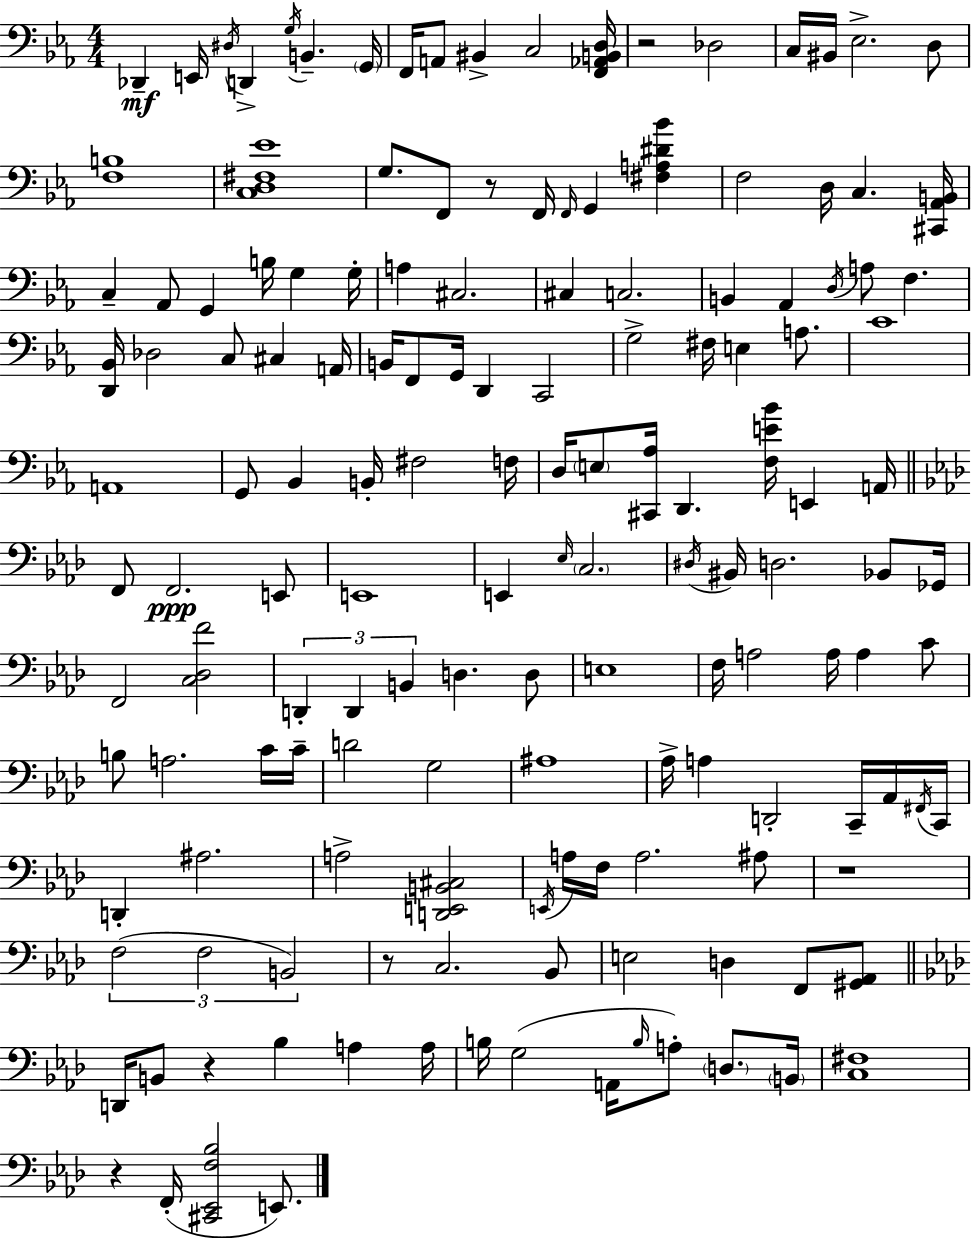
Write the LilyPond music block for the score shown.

{
  \clef bass
  \numericTimeSignature
  \time 4/4
  \key c \minor
  des,4--\mf e,16 \acciaccatura { dis16 } d,4-> \acciaccatura { g16 } b,4.-- \parenthesize g,16 | f,16 a,8 bis,4-> c2 <f, aes, b, d>16 | r2 des2 | c16 bis,16 ees2.-> d8 | \break <f b>1 | <c d fis ees'>1 | g8. f,8 r8 f,16 \grace { f,16 } g,4 <fis a dis' bes'>4 | f2 d16 c4. <cis, aes, b,>16 | \break c4-- aes,8 g,4 b16 g4 g16-. | a4 cis2. | cis4 c2. | b,4 aes,4 \acciaccatura { d16 } a8 f4. | \break <d, bes,>16 des2 c8 cis4 a,16 | b,16 f,8 g,16 d,4 c,2 | g2-> fis16 e4 a8. | c'1 | \break a,1 | g,8 bes,4 b,16-. fis2 f16 | d16 \parenthesize e8 <cis, aes>16 d,4. <f e' bes'>16 e,4 a,16 | \bar "||" \break \key aes \major f,8 f,2.\ppp e,8 | e,1 | e,4 \grace { ees16 } \parenthesize c2. | \acciaccatura { dis16 } bis,16 d2. bes,8 ges,16 | \break f,2 <c des f'>2 | \tuplet 3/2 { d,4-. d,4 b,4 } d4. d8 | e1 | f16 a2 a16 a4 c'8 | \break b8 a2. c'16 c'16-- | d'2 g2 | ais1 | aes16-> a4 d,2-. c,16-- aes,16 \acciaccatura { fis,16 } c,16 | \break d,4-. ais2. | a2-> <d, e, b, cis>2 | \acciaccatura { e,16 } a16 f16 a2. ais8 | r1 | \break \tuplet 3/2 { f2( f2 b,2) } | r8 c2. bes,8 | e2 d4 f,8 <gis, aes,>8 | \bar "||" \break \key aes \major d,16 b,8 r4 bes4 a4 a16 | b16 g2( a,16 \grace { b16 }) a8-. \parenthesize d8. \parenthesize b,16 | <c fis>1 | r4 f,16-.( <cis, ees, f bes>2 e,8.) | \break \bar "|."
}